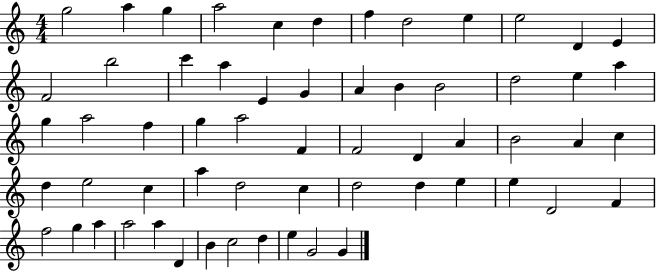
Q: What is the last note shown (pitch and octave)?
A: G4